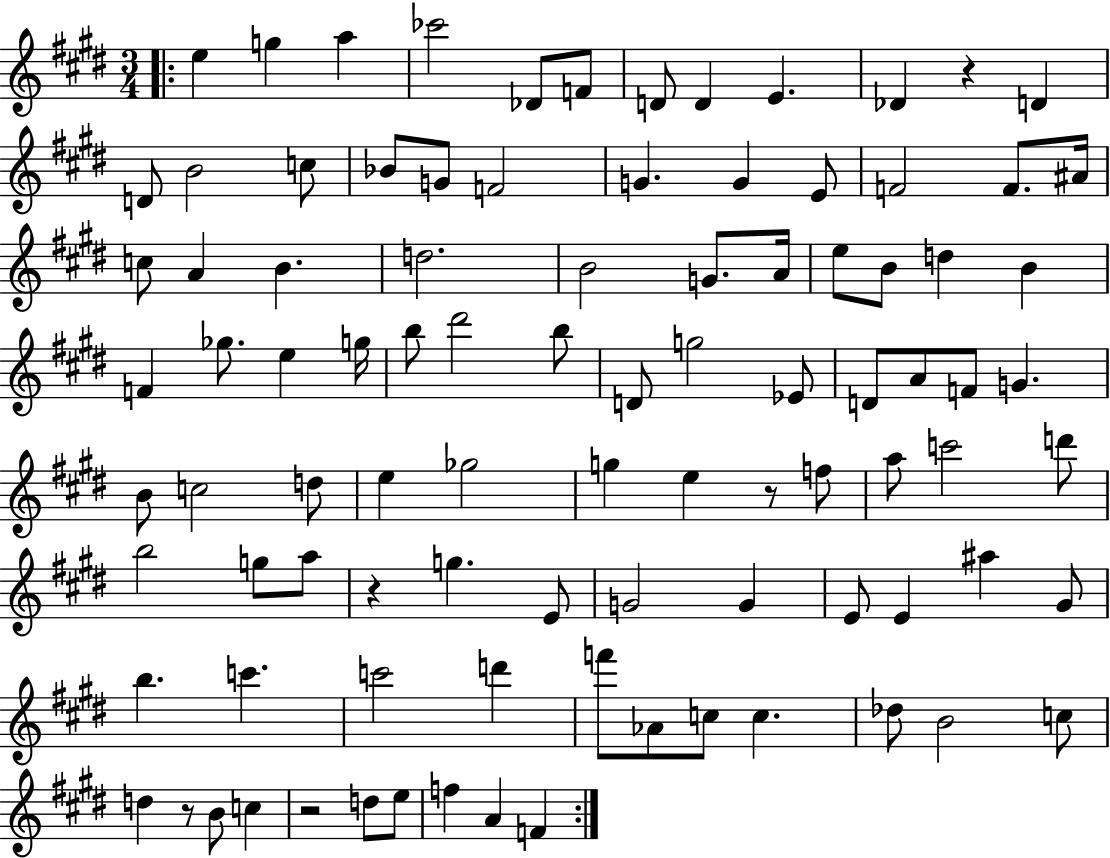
X:1
T:
M:3/4
L:1/8
K:E
|: e2 =g2 a2 | _c'4 _D =F | =D =D2 E3 | _D2 z2 =D2 |
=D B4 =c | _B =G =F4 | =G3 =G2 E | =F4 =F3/2 ^A/2 |
=c A2 B3 | =d6 | B4 =G3/2 A/2 | e B =d2 B2 |
=F2 _g3/2 e2 =g/2 | b d'4 b | =D =g4 _E | =D A =F =G3 |
B =c4 =d | e2 _g4 | =g2 e2 z =f | a =c'4 =d' |
b4 =g a | z2 =g3 E | =G4 =G2 | E E2 ^a2 G |
b3 =c'3 | =c'4 =d'2 | =f' _A =c =c3 | _d B4 =c |
=d2 z B =c2 | z4 =d e | =f2 A2 =F2 :|